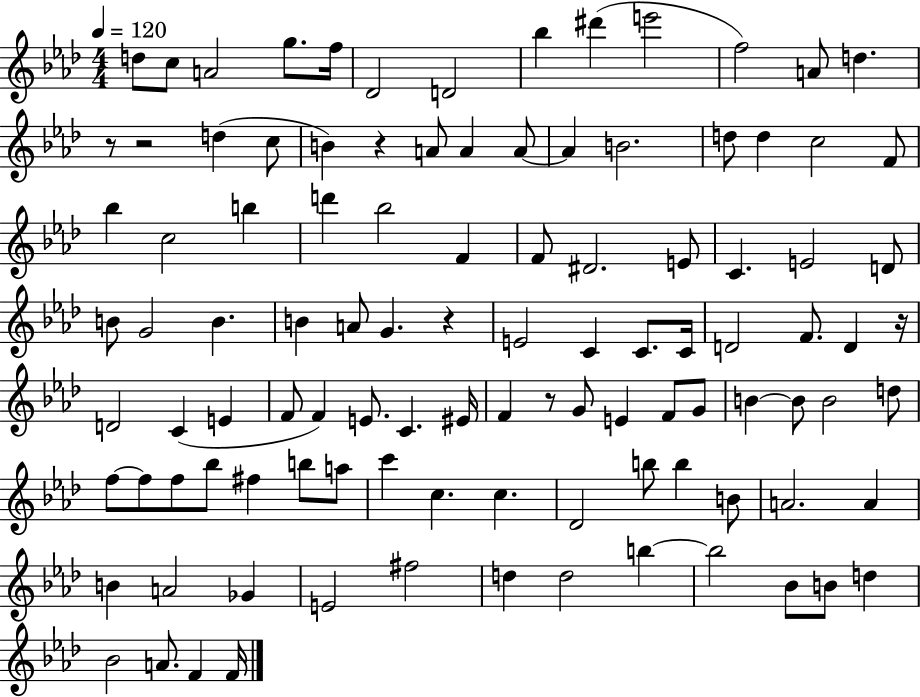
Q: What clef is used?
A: treble